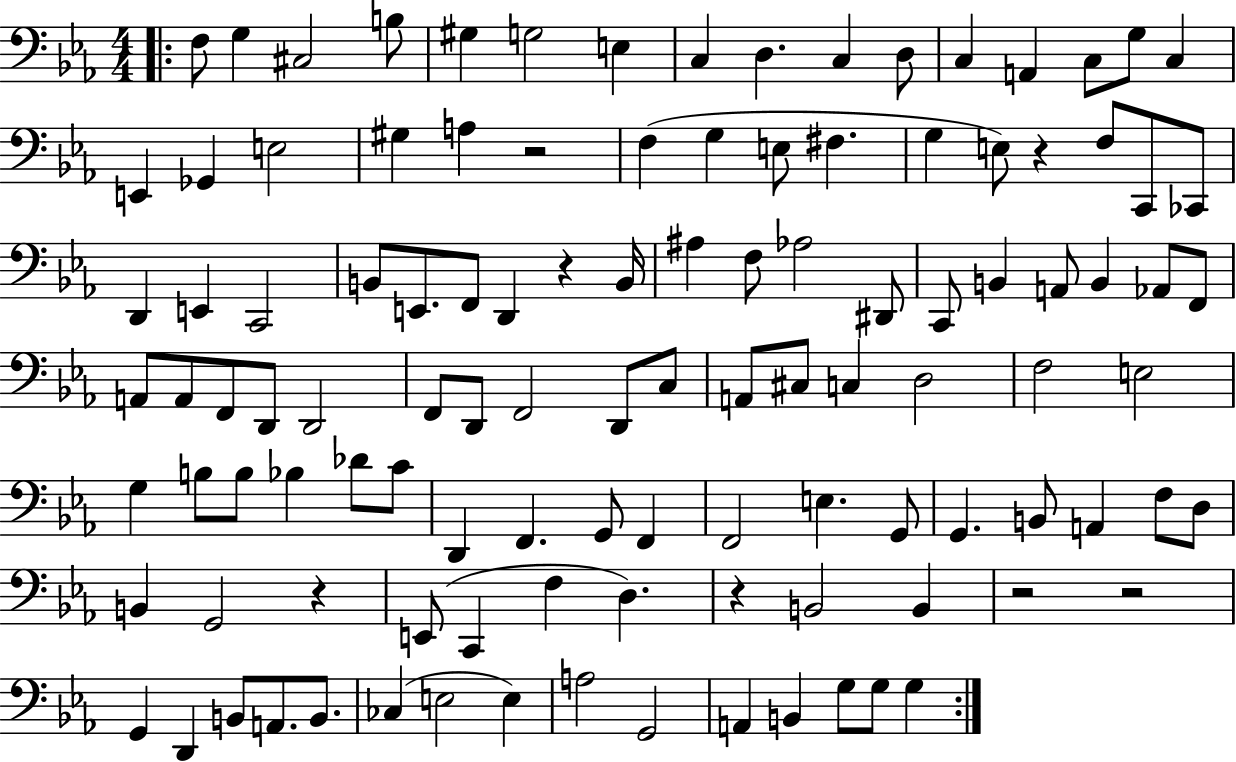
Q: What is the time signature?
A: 4/4